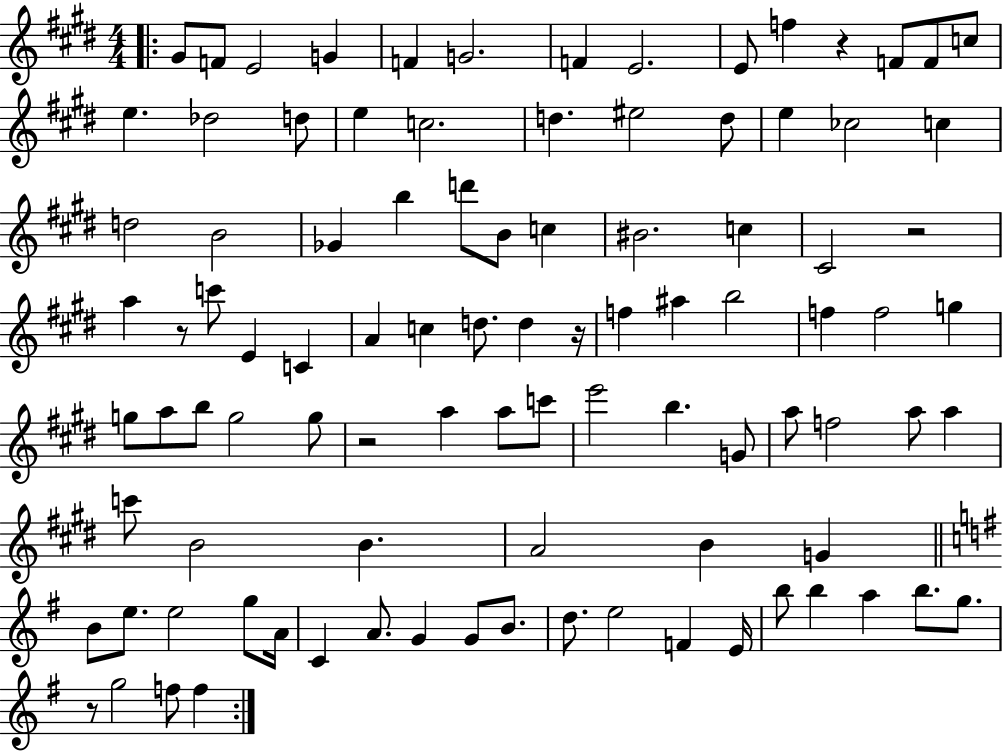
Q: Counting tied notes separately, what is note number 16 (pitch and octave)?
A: D5